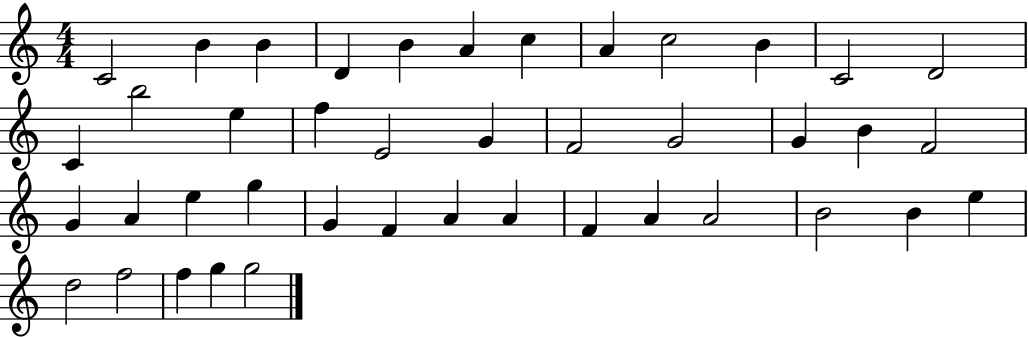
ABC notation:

X:1
T:
M:4/4
L:1/8
K:C
C4 B2 B2 | D2 B2 A2 c2 | A2 c4 B2 | C4 D4 |
C2 b4 e2 | f2 E4 G2 | F4 G4 | G2 B2 F4 |
G2 A2 e2 g2 | G2 F2 A2 A2 | F2 A2 A4 | B4 B2 e2 |
d4 f4 | f2 g2 g4 |]